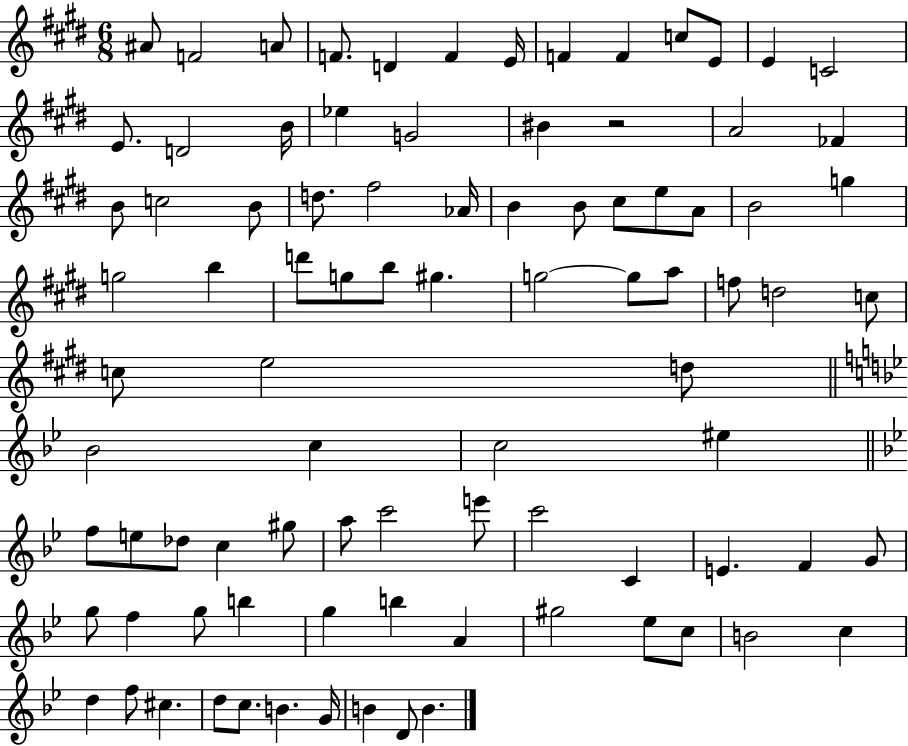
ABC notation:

X:1
T:
M:6/8
L:1/8
K:E
^A =F4 =A | =F3/2 =D2 =F2 E/2 | =F2 =F2 =c E | E2 =C4 |
E3/2 =D4 B/2 | _e2 =G4 | ^B2 z4 | A4 _F2 |
B =c4 B | =d3/2 f4 _A/2 | B2 B c e A | B4 =g2 |
=g4 b2 | =d' =g b ^g3 | =g4- =g a | =f =d4 =c |
=c e4 =d ||
K:Gm
B4 c2 | c4 ^e2 ||
K:Bb
f =e _d c2 ^g | a c'4 =e' | c'4 C2 | =E3 F2 G |
g f2 g =b2 | g2 =b2 A2 | ^g4 e c | =B4 c2 |
d2 f ^c3 | d c3/2 =B3 G/2 | =B2 D =B3 |]